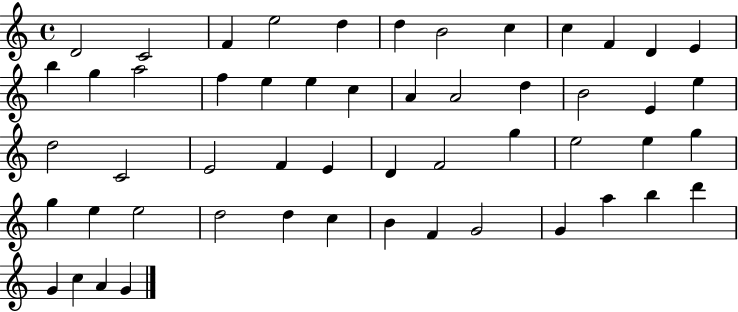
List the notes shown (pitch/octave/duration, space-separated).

D4/h C4/h F4/q E5/h D5/q D5/q B4/h C5/q C5/q F4/q D4/q E4/q B5/q G5/q A5/h F5/q E5/q E5/q C5/q A4/q A4/h D5/q B4/h E4/q E5/q D5/h C4/h E4/h F4/q E4/q D4/q F4/h G5/q E5/h E5/q G5/q G5/q E5/q E5/h D5/h D5/q C5/q B4/q F4/q G4/h G4/q A5/q B5/q D6/q G4/q C5/q A4/q G4/q